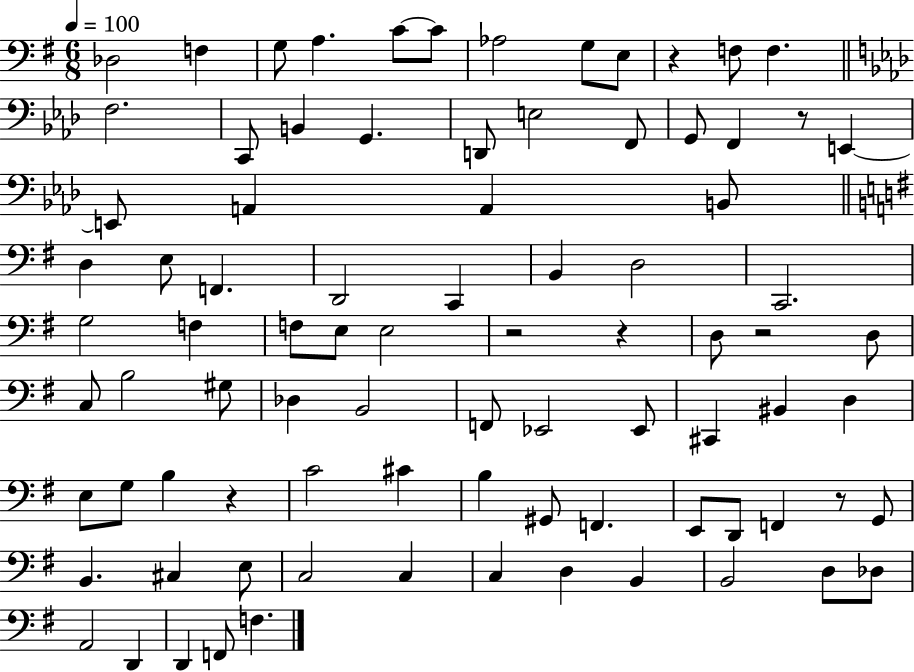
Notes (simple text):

Db3/h F3/q G3/e A3/q. C4/e C4/e Ab3/h G3/e E3/e R/q F3/e F3/q. F3/h. C2/e B2/q G2/q. D2/e E3/h F2/e G2/e F2/q R/e E2/q E2/e A2/q A2/q B2/e D3/q E3/e F2/q. D2/h C2/q B2/q D3/h C2/h. G3/h F3/q F3/e E3/e E3/h R/h R/q D3/e R/h D3/e C3/e B3/h G#3/e Db3/q B2/h F2/e Eb2/h Eb2/e C#2/q B#2/q D3/q E3/e G3/e B3/q R/q C4/h C#4/q B3/q G#2/e F2/q. E2/e D2/e F2/q R/e G2/e B2/q. C#3/q E3/e C3/h C3/q C3/q D3/q B2/q B2/h D3/e Db3/e A2/h D2/q D2/q F2/e F3/q.